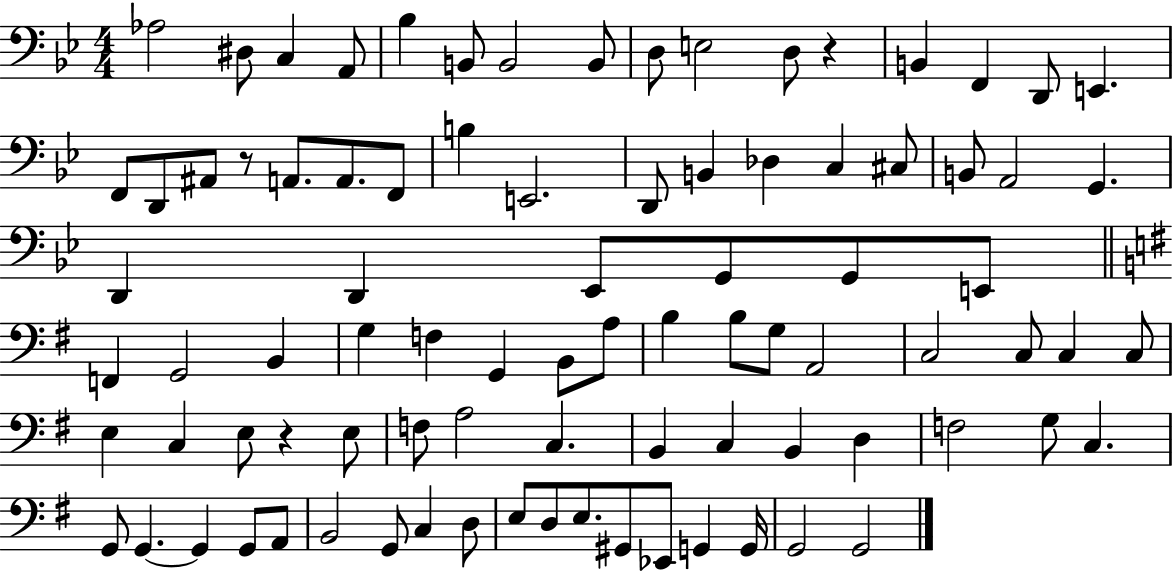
Ab3/h D#3/e C3/q A2/e Bb3/q B2/e B2/h B2/e D3/e E3/h D3/e R/q B2/q F2/q D2/e E2/q. F2/e D2/e A#2/e R/e A2/e. A2/e. F2/e B3/q E2/h. D2/e B2/q Db3/q C3/q C#3/e B2/e A2/h G2/q. D2/q D2/q Eb2/e G2/e G2/e E2/e F2/q G2/h B2/q G3/q F3/q G2/q B2/e A3/e B3/q B3/e G3/e A2/h C3/h C3/e C3/q C3/e E3/q C3/q E3/e R/q E3/e F3/e A3/h C3/q. B2/q C3/q B2/q D3/q F3/h G3/e C3/q. G2/e G2/q. G2/q G2/e A2/e B2/h G2/e C3/q D3/e E3/e D3/e E3/e. G#2/e Eb2/e G2/q G2/s G2/h G2/h